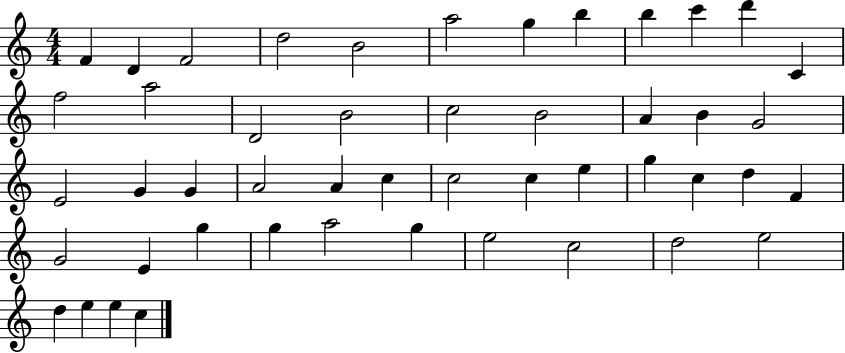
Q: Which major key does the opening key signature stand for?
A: C major